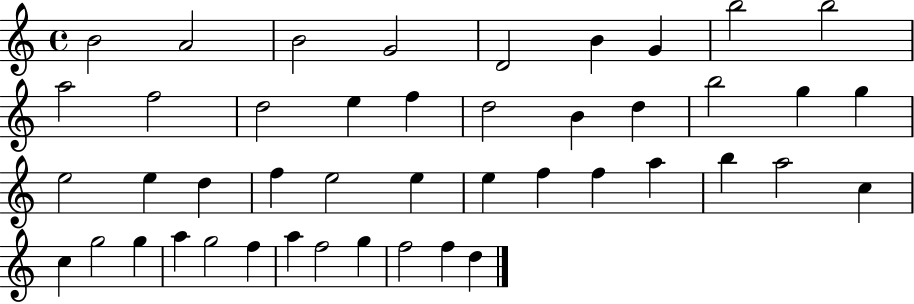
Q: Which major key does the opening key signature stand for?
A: C major